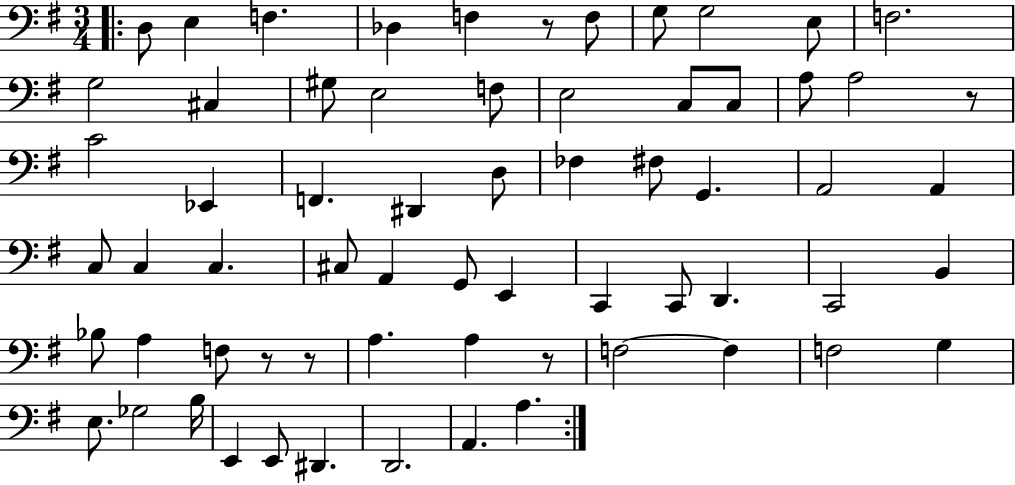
{
  \clef bass
  \numericTimeSignature
  \time 3/4
  \key g \major
  \repeat volta 2 { \bar ".|:" d8 e4 f4. | des4 f4 r8 f8 | g8 g2 e8 | f2. | \break g2 cis4 | gis8 e2 f8 | e2 c8 c8 | a8 a2 r8 | \break c'2 ees,4 | f,4. dis,4 d8 | fes4 fis8 g,4. | a,2 a,4 | \break c8 c4 c4. | cis8 a,4 g,8 e,4 | c,4 c,8 d,4. | c,2 b,4 | \break bes8 a4 f8 r8 r8 | a4. a4 r8 | f2~ f4 | f2 g4 | \break e8. ges2 b16 | e,4 e,8 dis,4. | d,2. | a,4. a4. | \break }
}